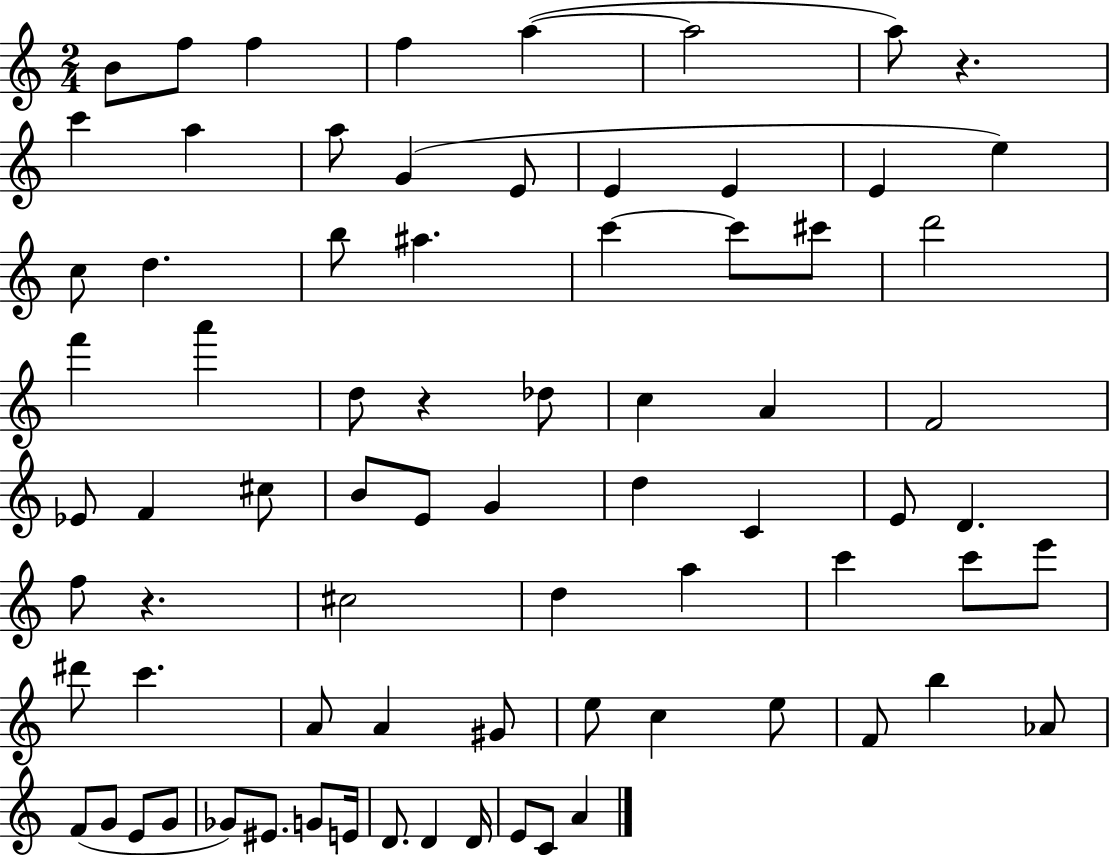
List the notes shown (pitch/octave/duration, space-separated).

B4/e F5/e F5/q F5/q A5/q A5/h A5/e R/q. C6/q A5/q A5/e G4/q E4/e E4/q E4/q E4/q E5/q C5/e D5/q. B5/e A#5/q. C6/q C6/e C#6/e D6/h F6/q A6/q D5/e R/q Db5/e C5/q A4/q F4/h Eb4/e F4/q C#5/e B4/e E4/e G4/q D5/q C4/q E4/e D4/q. F5/e R/q. C#5/h D5/q A5/q C6/q C6/e E6/e D#6/e C6/q. A4/e A4/q G#4/e E5/e C5/q E5/e F4/e B5/q Ab4/e F4/e G4/e E4/e G4/e Gb4/e E#4/e. G4/e E4/s D4/e. D4/q D4/s E4/e C4/e A4/q